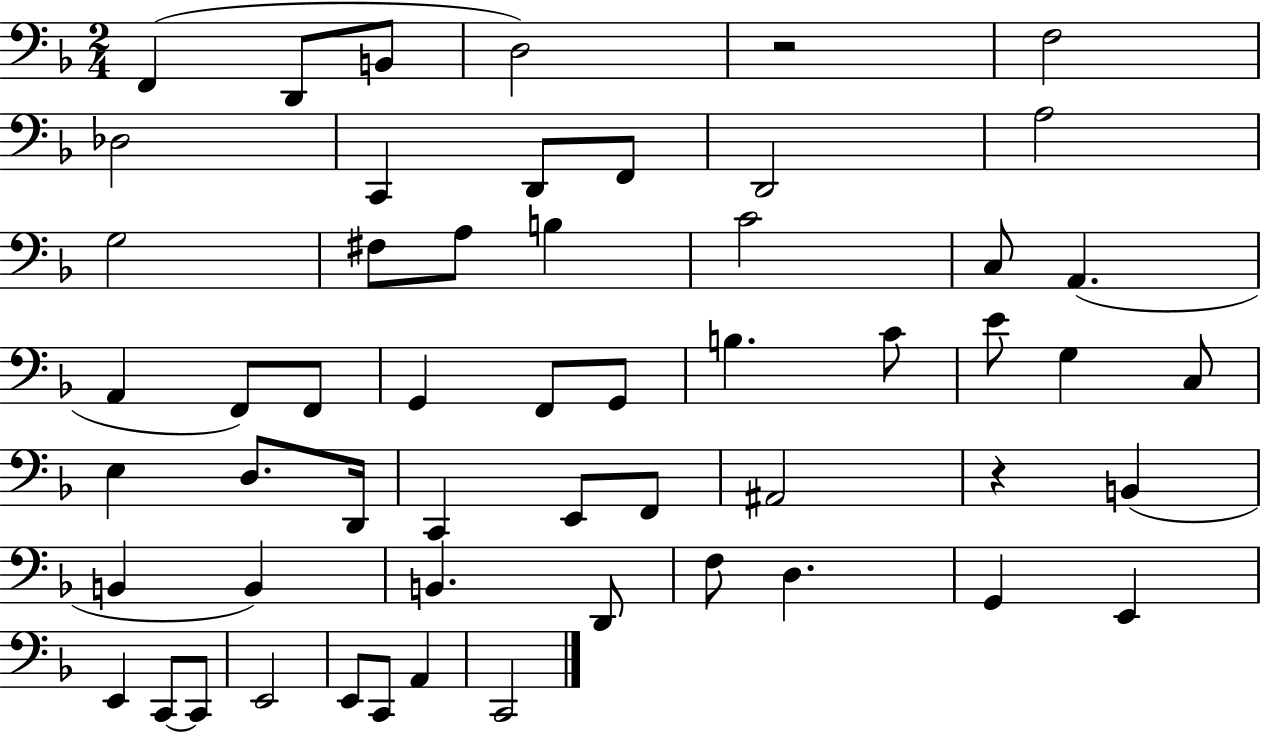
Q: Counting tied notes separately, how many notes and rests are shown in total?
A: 55